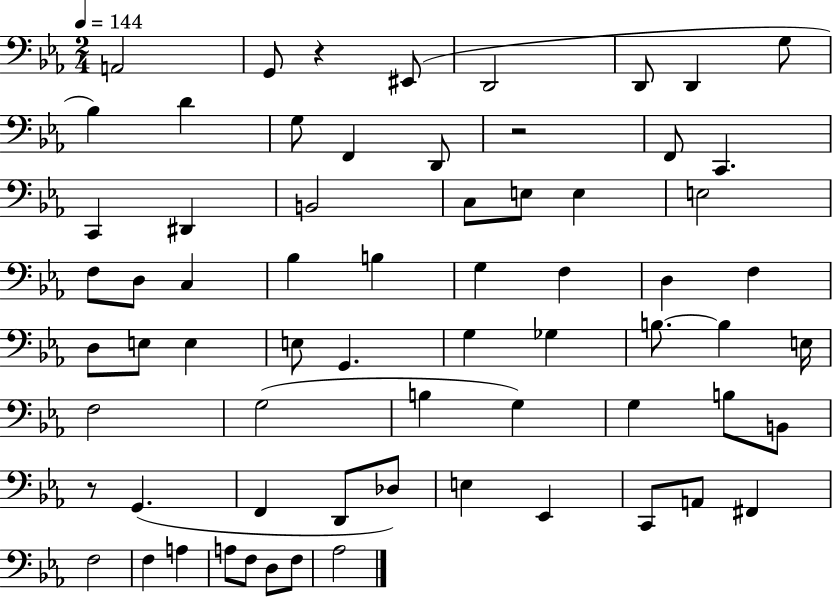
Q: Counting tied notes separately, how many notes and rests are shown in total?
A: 67